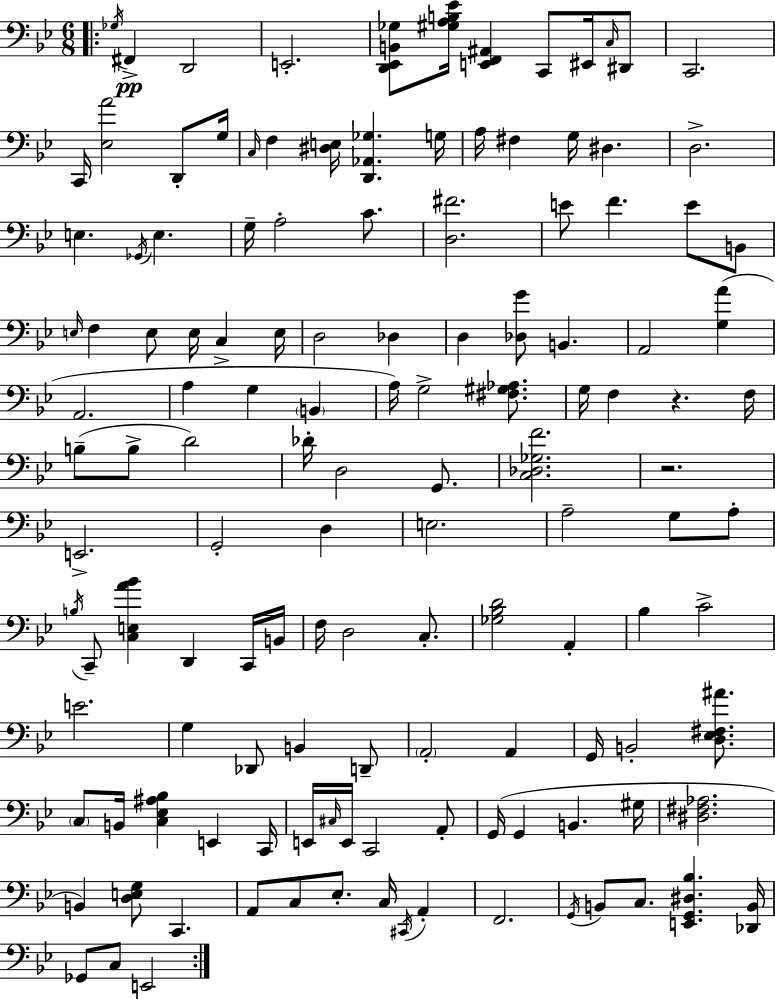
{
  \clef bass
  \numericTimeSignature
  \time 6/8
  \key bes \major
  \repeat volta 2 { \bar ".|:" \acciaccatura { ges16 }\pp fis,4-> d,2 | e,2.-. | <d, ees, b, ges>8 <gis a b ees'>16 <e, f, ais,>4 c,8 eis,16 \grace { c16 } dis,8 | c,2. | \break c,16 <ees a'>2 d,8-. g16 | \grace { c16 } f4 <dis e>16 <d, aes, ges>4. g16 | a16 fis4 g16 dis4. | d2.-> | \break e4. \acciaccatura { ges,16 } e4. | g16-- a2-. c'8. | <d fis'>2. | e'8 f'4. e'8 b,8 | \break \grace { e16 } f4 e8 e16 c4-> e16 | d2 des4 | d4 <des g'>8 b,4. | a,2 <g a'>4( | \break a,2. | a4 g4 \parenthesize b,4 | a16) g2-> <fis gis aes>8. | g16 f4 r4. f16 | \break b8--( b8-> d'2) | des'16-. d2 g,8. | <c des ges f'>2. | r2. | \break e,2.-> | g,2-. d4 | e2. | a2-- g8 a8-. | \break \acciaccatura { b16 } c,8-- <c e a' bes'>4 d,4 c,16 b,16 | f16 d2 c8.-. | <ges bes d'>2 a,4-. | bes4 c'2-> | \break e'2. | g4 des,8 b,4 d,8-- | \parenthesize a,2-. a,4 | g,16 b,2-. <d ees fis ais'>8. | \break \parenthesize c8 b,16 <c ees ais bes>4 e,4 c,16 | e,16 \grace { cis16 } e,16 c,2 a,8-. | g,16( g,4 b,4. gis16 | <dis fis aes>2. | \break b,4) <d e g>8 c,4. | a,8 c8 ees8.-. c16 \acciaccatura { cis,16 } a,4-. | f,2. | \acciaccatura { g,16 } b,8 c8. <e, g, dis bes>4. <des, b,>16 | \break ges,8 c8 e,2 | }
}